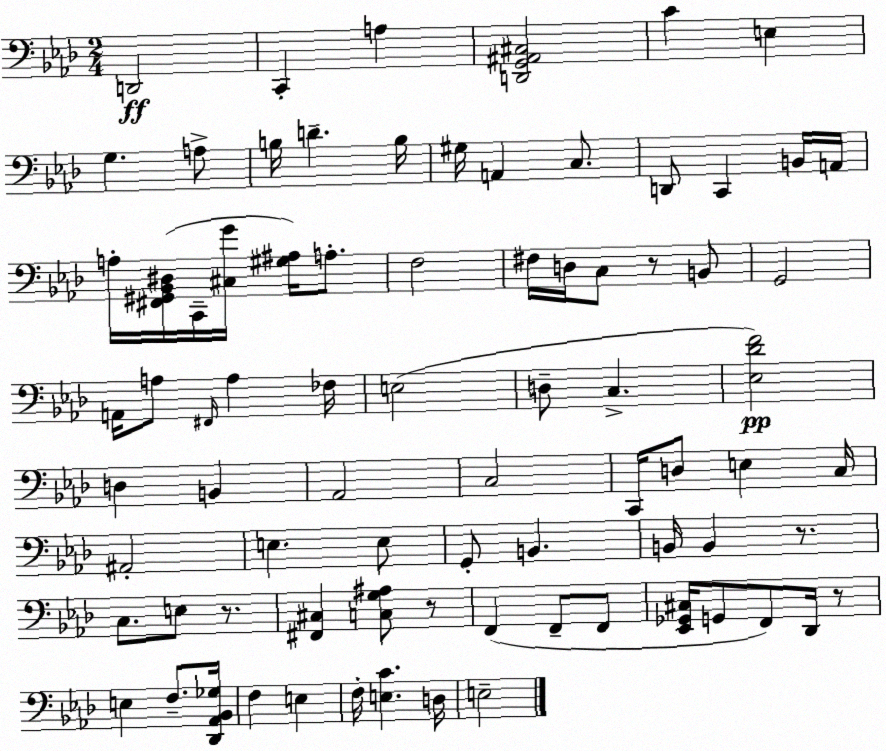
X:1
T:
M:2/4
L:1/8
K:Fm clef=bass
!ff!=D,,4 | .C,,2 =A,2 | [=D,,G,,^A,,^C,]4 | C2 =E,2 |
G,3 !accent!=A, | =B,/2 !tenuto!=D3 =B,/2 | ^G,/2 =A,,2 C,3/2 | =D,, C,,2 =B,,/2 =A,,/2 |
.=A,/2 ([^F,,^G,,B,,^D,]/2 !tenuto!C,,/2 [^C,=G]/2 [^G,^A,]/2) .=A,3/2 | F,4 | ^F,/2 =D,/2 C, z =B,, | G,,4 |
=A,,/2 =A, {^F,,/2} =A,2 _F,/2 | (=E,4 | !tenuto!=D, !accent!C,3 | !pp![E,DF]4) |
=D,2 =B,,2 | A,,4 | C,4 | C,,/2 =D, =E,2 C,/2 |
.^A,,4 | =E,3 =E, | .G,, =B,,3 | =B,,/2 =B,,2 z3/2 |
C,3/2 =E, z3/2 | [^F,,^C,]2 [=C,G,^A,] z | (F,,2 !tenuto!F,, F,, | [E,,_G,,^C,]/2 =G,, F,,) D,,/2 z |
=E,2 !tenuto!F,3/2 [D,,A,,B,,_G,]/2 | F,2 =E,2 | .F,/2 [=E,C]3 =D,/2 | !tenuto!=E,4 |]